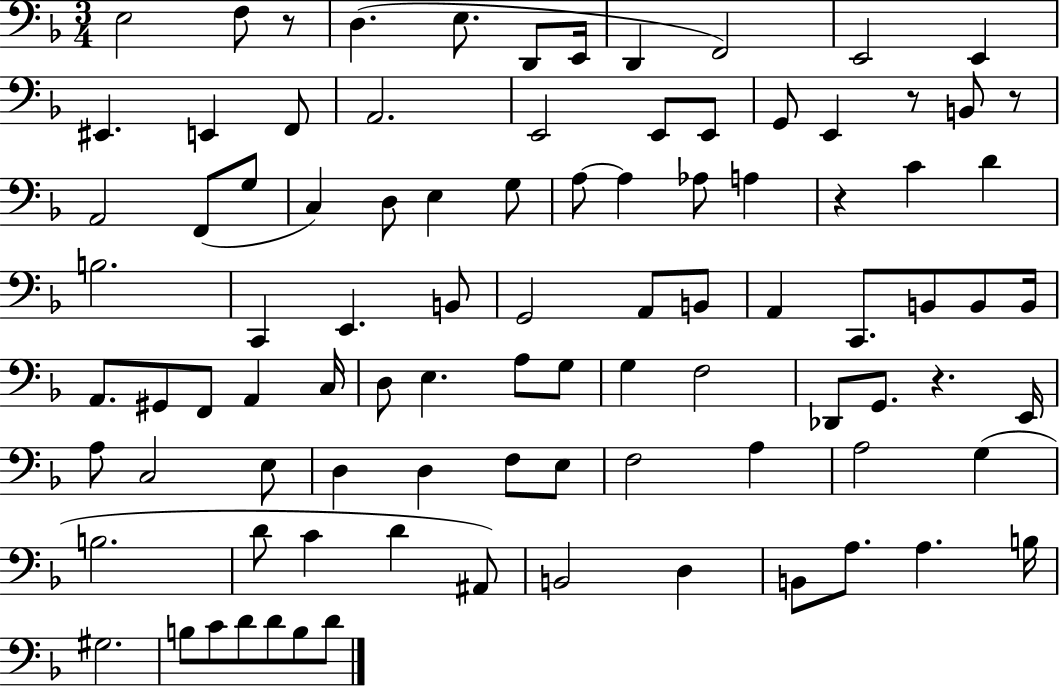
{
  \clef bass
  \numericTimeSignature
  \time 3/4
  \key f \major
  e2 f8 r8 | d4.( e8. d,8 e,16 | d,4 f,2) | e,2 e,4 | \break eis,4. e,4 f,8 | a,2. | e,2 e,8 e,8 | g,8 e,4 r8 b,8 r8 | \break a,2 f,8( g8 | c4) d8 e4 g8 | a8~ a4 aes8 a4 | r4 c'4 d'4 | \break b2. | c,4 e,4. b,8 | g,2 a,8 b,8 | a,4 c,8. b,8 b,8 b,16 | \break a,8. gis,8 f,8 a,4 c16 | d8 e4. a8 g8 | g4 f2 | des,8 g,8. r4. e,16 | \break a8 c2 e8 | d4 d4 f8 e8 | f2 a4 | a2 g4( | \break b2. | d'8 c'4 d'4 ais,8) | b,2 d4 | b,8 a8. a4. b16 | \break gis2. | b8 c'8 d'8 d'8 b8 d'8 | \bar "|."
}